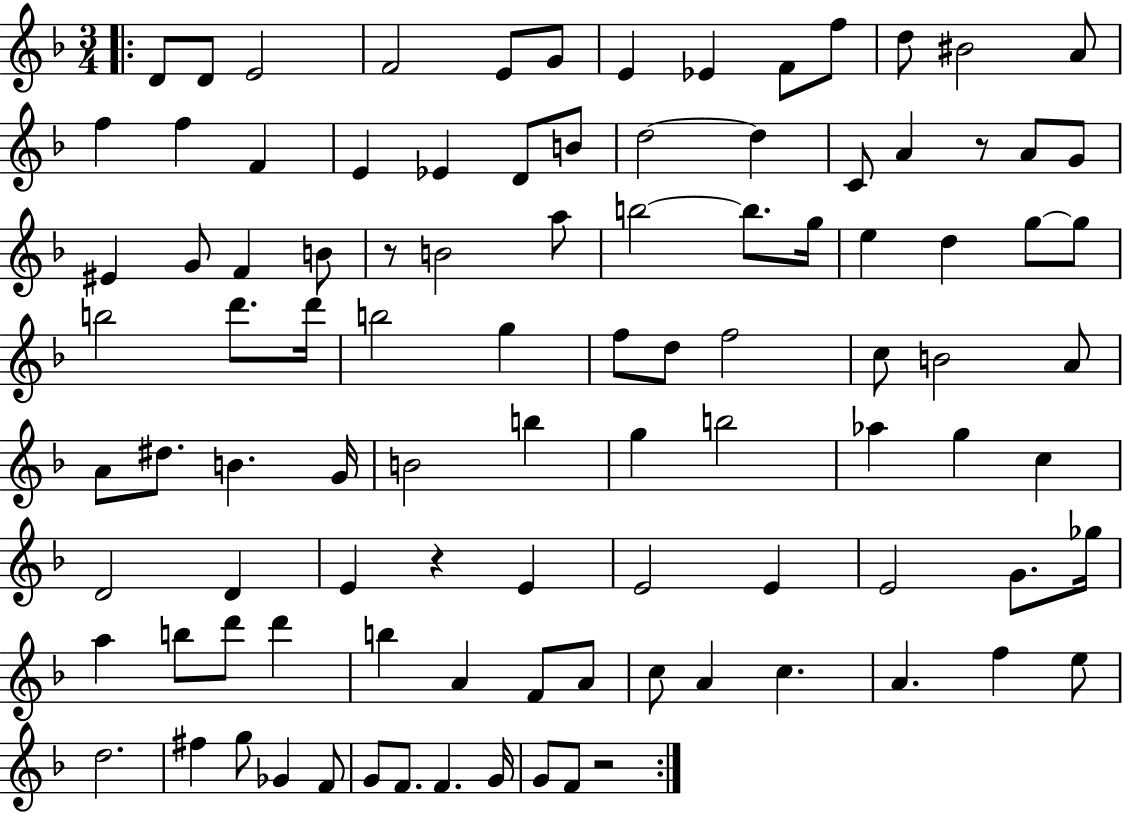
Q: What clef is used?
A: treble